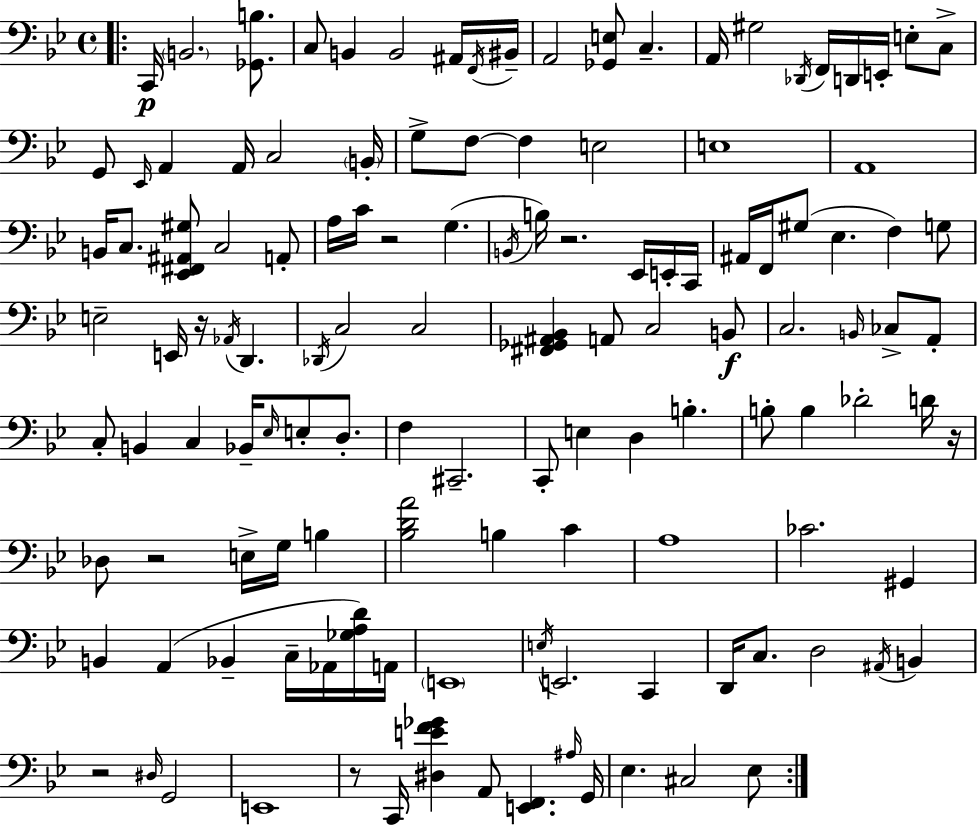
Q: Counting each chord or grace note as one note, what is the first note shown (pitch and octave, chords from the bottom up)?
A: C2